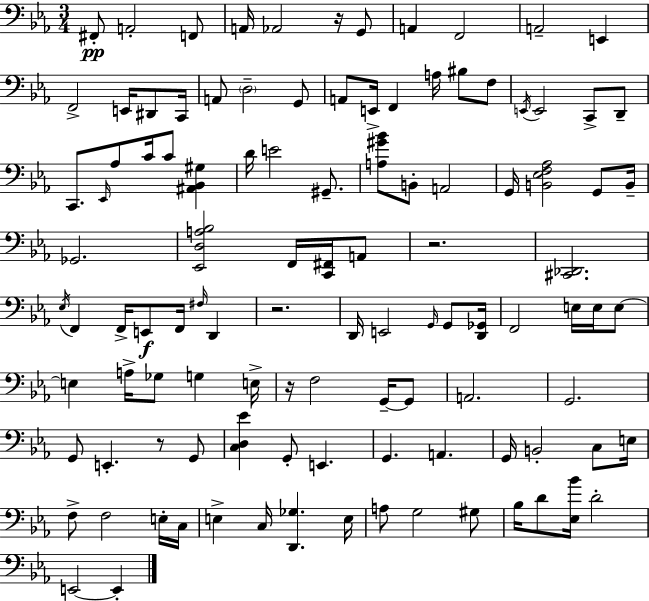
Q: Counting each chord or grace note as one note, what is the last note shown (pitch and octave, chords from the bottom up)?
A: E2